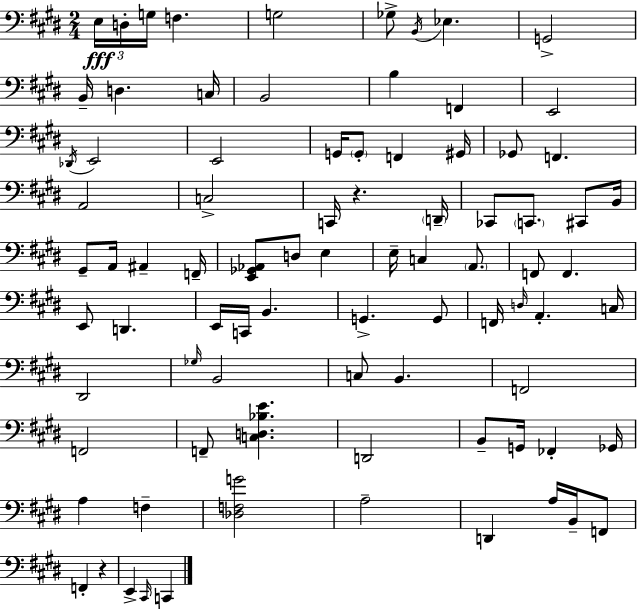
X:1
T:
M:2/4
L:1/8
K:E clef=bass
(3!fff!E,/2 .=D,/2 =G,/2 =F,3 | =G,4 | !accent!_G, {/B,,/2} _E,3 | !accent!=G,,4 |
!tenuto!B,,/2 =D,3 =C,/2 | B,,4 | B,2 =F,,2 | E,,4 |
{/_D,,/2} E,,4 | E,,4 | =G,,/2 .=G,, =F,,2 ^G,,/2 | _G,, =F,,3 |
A,,4 | !accent!=C,4 | =C,,/2 z3 !tenuto!=D,,/2 | _C,, =C,,3/2 ^C,, B,,/2 |
!tenuto!G,, A,,/2 !tenuto!^A,,2 !tenuto!=F,,/2 | [E,,_G,,_A,,] =D, E,2 | !tenuto!E,/2 =C,2 A,,3/2 | =F,, =F,,3 |
E,, =D,,3 | E,,/2 =C,,/2 B,,3 | !accent!=G,,3 =G,, | =F,,/2 {=D,/2} .A,,3 =C,/2 |
D,,4 | {_G,/2} B,,4 | =C, B,,3 | =F,,4 |
=F,,4 | !tenuto!=F,, [=C,=D,_B,E]3 | =D,,4 | !tenuto!B,, =G,,/2 ._F,,2 _G,,/2 |
A,2 !tenuto!=F,2 | [_D,=F,=G]4 | !tenuto!A,4 | =D,,2 A,/2 !tenuto!B,,/2 =F,, |
.=F,,2 z2 | !accent!E,,2 {C,,/2} =C,,2 |]